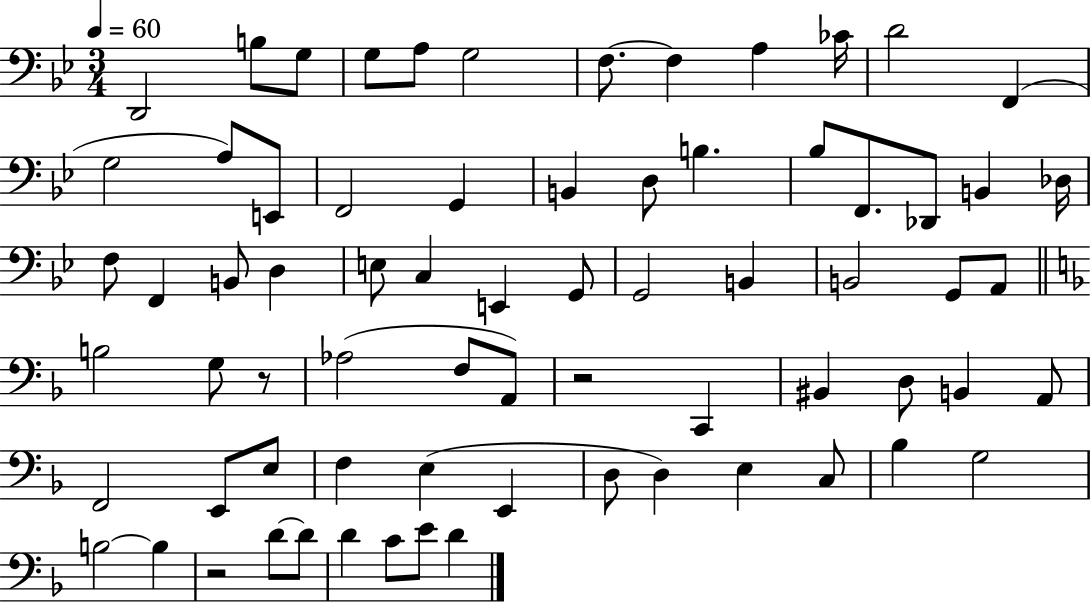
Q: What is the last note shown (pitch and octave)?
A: D4